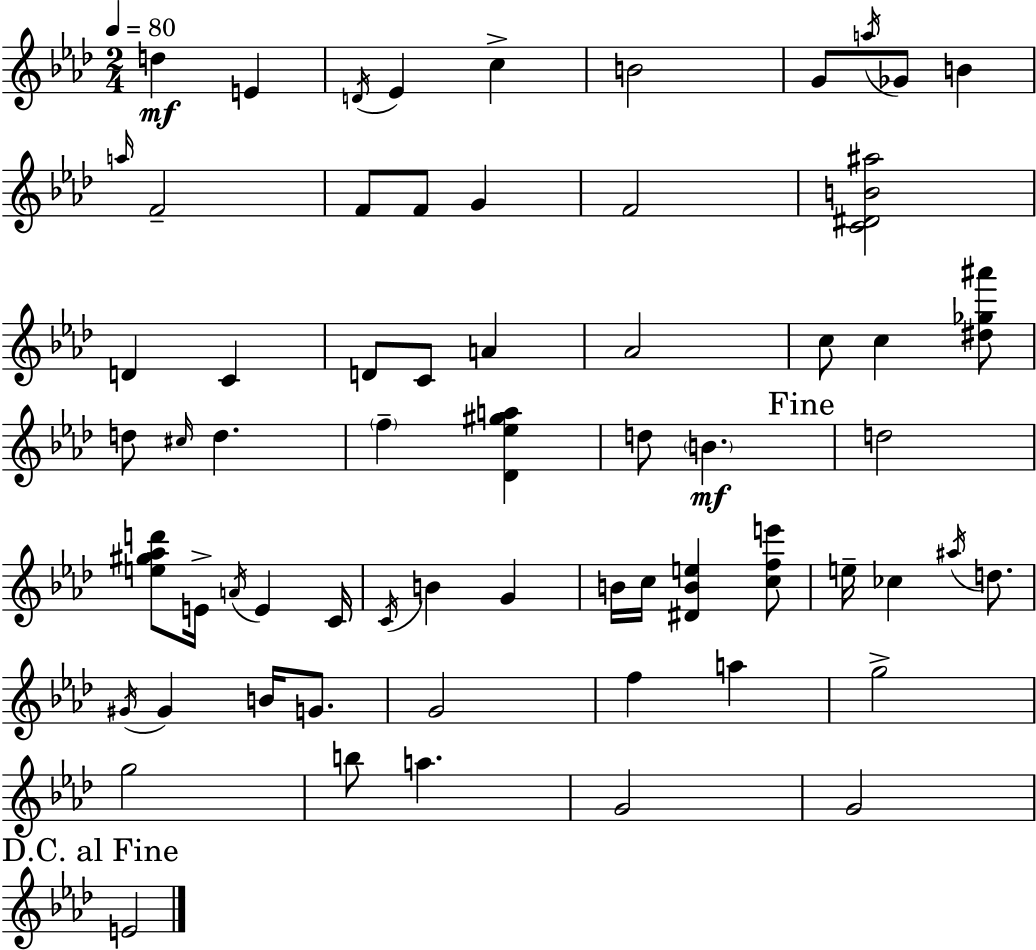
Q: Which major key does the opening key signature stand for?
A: Ab major